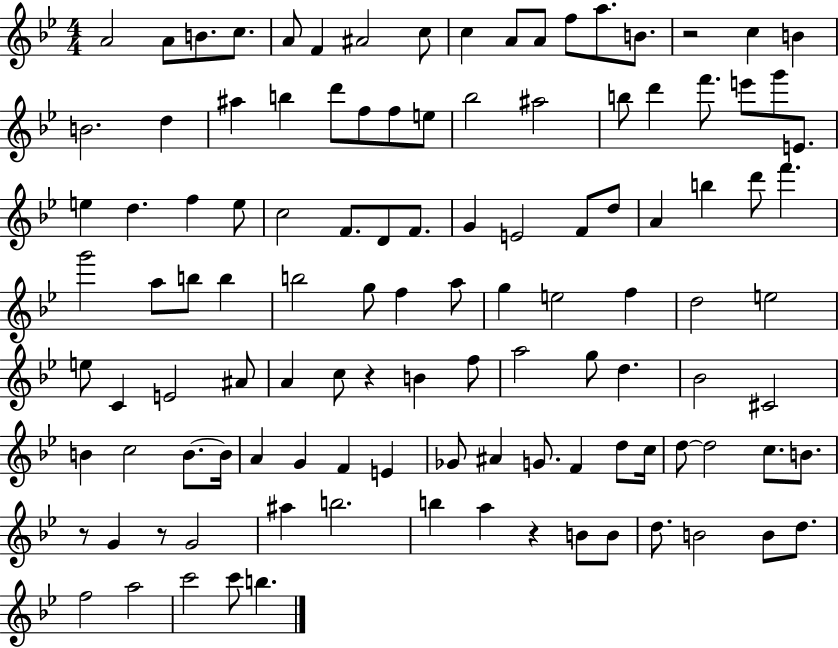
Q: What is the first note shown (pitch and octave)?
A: A4